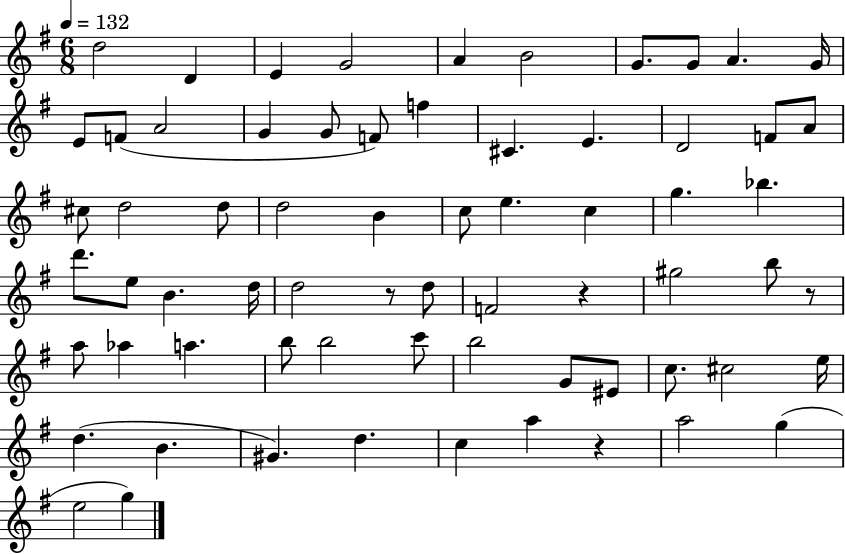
X:1
T:
M:6/8
L:1/8
Q:1/4=132
K:G
d4 D2 | E2 G4 | A2 B4 | G3/2 G A3 G/2 |
E (=F A4 | G2 G =F) =f2 | ^C3 E3 | D4 =F A |
^c d4 d | d4 B2 | c e3 c2 | g3 _b3 |
d'3/2 e B3 d/2 | d4 z d | =F4 z2 | ^g4 b z |
a _a2 =a3 | b b4 c' | b4 G ^E | c3/2 ^c4 e/2 |
(d3 B3 | ^G3) d3 | c2 a2 z2 | a4 (g2 |
e4 g2) |]